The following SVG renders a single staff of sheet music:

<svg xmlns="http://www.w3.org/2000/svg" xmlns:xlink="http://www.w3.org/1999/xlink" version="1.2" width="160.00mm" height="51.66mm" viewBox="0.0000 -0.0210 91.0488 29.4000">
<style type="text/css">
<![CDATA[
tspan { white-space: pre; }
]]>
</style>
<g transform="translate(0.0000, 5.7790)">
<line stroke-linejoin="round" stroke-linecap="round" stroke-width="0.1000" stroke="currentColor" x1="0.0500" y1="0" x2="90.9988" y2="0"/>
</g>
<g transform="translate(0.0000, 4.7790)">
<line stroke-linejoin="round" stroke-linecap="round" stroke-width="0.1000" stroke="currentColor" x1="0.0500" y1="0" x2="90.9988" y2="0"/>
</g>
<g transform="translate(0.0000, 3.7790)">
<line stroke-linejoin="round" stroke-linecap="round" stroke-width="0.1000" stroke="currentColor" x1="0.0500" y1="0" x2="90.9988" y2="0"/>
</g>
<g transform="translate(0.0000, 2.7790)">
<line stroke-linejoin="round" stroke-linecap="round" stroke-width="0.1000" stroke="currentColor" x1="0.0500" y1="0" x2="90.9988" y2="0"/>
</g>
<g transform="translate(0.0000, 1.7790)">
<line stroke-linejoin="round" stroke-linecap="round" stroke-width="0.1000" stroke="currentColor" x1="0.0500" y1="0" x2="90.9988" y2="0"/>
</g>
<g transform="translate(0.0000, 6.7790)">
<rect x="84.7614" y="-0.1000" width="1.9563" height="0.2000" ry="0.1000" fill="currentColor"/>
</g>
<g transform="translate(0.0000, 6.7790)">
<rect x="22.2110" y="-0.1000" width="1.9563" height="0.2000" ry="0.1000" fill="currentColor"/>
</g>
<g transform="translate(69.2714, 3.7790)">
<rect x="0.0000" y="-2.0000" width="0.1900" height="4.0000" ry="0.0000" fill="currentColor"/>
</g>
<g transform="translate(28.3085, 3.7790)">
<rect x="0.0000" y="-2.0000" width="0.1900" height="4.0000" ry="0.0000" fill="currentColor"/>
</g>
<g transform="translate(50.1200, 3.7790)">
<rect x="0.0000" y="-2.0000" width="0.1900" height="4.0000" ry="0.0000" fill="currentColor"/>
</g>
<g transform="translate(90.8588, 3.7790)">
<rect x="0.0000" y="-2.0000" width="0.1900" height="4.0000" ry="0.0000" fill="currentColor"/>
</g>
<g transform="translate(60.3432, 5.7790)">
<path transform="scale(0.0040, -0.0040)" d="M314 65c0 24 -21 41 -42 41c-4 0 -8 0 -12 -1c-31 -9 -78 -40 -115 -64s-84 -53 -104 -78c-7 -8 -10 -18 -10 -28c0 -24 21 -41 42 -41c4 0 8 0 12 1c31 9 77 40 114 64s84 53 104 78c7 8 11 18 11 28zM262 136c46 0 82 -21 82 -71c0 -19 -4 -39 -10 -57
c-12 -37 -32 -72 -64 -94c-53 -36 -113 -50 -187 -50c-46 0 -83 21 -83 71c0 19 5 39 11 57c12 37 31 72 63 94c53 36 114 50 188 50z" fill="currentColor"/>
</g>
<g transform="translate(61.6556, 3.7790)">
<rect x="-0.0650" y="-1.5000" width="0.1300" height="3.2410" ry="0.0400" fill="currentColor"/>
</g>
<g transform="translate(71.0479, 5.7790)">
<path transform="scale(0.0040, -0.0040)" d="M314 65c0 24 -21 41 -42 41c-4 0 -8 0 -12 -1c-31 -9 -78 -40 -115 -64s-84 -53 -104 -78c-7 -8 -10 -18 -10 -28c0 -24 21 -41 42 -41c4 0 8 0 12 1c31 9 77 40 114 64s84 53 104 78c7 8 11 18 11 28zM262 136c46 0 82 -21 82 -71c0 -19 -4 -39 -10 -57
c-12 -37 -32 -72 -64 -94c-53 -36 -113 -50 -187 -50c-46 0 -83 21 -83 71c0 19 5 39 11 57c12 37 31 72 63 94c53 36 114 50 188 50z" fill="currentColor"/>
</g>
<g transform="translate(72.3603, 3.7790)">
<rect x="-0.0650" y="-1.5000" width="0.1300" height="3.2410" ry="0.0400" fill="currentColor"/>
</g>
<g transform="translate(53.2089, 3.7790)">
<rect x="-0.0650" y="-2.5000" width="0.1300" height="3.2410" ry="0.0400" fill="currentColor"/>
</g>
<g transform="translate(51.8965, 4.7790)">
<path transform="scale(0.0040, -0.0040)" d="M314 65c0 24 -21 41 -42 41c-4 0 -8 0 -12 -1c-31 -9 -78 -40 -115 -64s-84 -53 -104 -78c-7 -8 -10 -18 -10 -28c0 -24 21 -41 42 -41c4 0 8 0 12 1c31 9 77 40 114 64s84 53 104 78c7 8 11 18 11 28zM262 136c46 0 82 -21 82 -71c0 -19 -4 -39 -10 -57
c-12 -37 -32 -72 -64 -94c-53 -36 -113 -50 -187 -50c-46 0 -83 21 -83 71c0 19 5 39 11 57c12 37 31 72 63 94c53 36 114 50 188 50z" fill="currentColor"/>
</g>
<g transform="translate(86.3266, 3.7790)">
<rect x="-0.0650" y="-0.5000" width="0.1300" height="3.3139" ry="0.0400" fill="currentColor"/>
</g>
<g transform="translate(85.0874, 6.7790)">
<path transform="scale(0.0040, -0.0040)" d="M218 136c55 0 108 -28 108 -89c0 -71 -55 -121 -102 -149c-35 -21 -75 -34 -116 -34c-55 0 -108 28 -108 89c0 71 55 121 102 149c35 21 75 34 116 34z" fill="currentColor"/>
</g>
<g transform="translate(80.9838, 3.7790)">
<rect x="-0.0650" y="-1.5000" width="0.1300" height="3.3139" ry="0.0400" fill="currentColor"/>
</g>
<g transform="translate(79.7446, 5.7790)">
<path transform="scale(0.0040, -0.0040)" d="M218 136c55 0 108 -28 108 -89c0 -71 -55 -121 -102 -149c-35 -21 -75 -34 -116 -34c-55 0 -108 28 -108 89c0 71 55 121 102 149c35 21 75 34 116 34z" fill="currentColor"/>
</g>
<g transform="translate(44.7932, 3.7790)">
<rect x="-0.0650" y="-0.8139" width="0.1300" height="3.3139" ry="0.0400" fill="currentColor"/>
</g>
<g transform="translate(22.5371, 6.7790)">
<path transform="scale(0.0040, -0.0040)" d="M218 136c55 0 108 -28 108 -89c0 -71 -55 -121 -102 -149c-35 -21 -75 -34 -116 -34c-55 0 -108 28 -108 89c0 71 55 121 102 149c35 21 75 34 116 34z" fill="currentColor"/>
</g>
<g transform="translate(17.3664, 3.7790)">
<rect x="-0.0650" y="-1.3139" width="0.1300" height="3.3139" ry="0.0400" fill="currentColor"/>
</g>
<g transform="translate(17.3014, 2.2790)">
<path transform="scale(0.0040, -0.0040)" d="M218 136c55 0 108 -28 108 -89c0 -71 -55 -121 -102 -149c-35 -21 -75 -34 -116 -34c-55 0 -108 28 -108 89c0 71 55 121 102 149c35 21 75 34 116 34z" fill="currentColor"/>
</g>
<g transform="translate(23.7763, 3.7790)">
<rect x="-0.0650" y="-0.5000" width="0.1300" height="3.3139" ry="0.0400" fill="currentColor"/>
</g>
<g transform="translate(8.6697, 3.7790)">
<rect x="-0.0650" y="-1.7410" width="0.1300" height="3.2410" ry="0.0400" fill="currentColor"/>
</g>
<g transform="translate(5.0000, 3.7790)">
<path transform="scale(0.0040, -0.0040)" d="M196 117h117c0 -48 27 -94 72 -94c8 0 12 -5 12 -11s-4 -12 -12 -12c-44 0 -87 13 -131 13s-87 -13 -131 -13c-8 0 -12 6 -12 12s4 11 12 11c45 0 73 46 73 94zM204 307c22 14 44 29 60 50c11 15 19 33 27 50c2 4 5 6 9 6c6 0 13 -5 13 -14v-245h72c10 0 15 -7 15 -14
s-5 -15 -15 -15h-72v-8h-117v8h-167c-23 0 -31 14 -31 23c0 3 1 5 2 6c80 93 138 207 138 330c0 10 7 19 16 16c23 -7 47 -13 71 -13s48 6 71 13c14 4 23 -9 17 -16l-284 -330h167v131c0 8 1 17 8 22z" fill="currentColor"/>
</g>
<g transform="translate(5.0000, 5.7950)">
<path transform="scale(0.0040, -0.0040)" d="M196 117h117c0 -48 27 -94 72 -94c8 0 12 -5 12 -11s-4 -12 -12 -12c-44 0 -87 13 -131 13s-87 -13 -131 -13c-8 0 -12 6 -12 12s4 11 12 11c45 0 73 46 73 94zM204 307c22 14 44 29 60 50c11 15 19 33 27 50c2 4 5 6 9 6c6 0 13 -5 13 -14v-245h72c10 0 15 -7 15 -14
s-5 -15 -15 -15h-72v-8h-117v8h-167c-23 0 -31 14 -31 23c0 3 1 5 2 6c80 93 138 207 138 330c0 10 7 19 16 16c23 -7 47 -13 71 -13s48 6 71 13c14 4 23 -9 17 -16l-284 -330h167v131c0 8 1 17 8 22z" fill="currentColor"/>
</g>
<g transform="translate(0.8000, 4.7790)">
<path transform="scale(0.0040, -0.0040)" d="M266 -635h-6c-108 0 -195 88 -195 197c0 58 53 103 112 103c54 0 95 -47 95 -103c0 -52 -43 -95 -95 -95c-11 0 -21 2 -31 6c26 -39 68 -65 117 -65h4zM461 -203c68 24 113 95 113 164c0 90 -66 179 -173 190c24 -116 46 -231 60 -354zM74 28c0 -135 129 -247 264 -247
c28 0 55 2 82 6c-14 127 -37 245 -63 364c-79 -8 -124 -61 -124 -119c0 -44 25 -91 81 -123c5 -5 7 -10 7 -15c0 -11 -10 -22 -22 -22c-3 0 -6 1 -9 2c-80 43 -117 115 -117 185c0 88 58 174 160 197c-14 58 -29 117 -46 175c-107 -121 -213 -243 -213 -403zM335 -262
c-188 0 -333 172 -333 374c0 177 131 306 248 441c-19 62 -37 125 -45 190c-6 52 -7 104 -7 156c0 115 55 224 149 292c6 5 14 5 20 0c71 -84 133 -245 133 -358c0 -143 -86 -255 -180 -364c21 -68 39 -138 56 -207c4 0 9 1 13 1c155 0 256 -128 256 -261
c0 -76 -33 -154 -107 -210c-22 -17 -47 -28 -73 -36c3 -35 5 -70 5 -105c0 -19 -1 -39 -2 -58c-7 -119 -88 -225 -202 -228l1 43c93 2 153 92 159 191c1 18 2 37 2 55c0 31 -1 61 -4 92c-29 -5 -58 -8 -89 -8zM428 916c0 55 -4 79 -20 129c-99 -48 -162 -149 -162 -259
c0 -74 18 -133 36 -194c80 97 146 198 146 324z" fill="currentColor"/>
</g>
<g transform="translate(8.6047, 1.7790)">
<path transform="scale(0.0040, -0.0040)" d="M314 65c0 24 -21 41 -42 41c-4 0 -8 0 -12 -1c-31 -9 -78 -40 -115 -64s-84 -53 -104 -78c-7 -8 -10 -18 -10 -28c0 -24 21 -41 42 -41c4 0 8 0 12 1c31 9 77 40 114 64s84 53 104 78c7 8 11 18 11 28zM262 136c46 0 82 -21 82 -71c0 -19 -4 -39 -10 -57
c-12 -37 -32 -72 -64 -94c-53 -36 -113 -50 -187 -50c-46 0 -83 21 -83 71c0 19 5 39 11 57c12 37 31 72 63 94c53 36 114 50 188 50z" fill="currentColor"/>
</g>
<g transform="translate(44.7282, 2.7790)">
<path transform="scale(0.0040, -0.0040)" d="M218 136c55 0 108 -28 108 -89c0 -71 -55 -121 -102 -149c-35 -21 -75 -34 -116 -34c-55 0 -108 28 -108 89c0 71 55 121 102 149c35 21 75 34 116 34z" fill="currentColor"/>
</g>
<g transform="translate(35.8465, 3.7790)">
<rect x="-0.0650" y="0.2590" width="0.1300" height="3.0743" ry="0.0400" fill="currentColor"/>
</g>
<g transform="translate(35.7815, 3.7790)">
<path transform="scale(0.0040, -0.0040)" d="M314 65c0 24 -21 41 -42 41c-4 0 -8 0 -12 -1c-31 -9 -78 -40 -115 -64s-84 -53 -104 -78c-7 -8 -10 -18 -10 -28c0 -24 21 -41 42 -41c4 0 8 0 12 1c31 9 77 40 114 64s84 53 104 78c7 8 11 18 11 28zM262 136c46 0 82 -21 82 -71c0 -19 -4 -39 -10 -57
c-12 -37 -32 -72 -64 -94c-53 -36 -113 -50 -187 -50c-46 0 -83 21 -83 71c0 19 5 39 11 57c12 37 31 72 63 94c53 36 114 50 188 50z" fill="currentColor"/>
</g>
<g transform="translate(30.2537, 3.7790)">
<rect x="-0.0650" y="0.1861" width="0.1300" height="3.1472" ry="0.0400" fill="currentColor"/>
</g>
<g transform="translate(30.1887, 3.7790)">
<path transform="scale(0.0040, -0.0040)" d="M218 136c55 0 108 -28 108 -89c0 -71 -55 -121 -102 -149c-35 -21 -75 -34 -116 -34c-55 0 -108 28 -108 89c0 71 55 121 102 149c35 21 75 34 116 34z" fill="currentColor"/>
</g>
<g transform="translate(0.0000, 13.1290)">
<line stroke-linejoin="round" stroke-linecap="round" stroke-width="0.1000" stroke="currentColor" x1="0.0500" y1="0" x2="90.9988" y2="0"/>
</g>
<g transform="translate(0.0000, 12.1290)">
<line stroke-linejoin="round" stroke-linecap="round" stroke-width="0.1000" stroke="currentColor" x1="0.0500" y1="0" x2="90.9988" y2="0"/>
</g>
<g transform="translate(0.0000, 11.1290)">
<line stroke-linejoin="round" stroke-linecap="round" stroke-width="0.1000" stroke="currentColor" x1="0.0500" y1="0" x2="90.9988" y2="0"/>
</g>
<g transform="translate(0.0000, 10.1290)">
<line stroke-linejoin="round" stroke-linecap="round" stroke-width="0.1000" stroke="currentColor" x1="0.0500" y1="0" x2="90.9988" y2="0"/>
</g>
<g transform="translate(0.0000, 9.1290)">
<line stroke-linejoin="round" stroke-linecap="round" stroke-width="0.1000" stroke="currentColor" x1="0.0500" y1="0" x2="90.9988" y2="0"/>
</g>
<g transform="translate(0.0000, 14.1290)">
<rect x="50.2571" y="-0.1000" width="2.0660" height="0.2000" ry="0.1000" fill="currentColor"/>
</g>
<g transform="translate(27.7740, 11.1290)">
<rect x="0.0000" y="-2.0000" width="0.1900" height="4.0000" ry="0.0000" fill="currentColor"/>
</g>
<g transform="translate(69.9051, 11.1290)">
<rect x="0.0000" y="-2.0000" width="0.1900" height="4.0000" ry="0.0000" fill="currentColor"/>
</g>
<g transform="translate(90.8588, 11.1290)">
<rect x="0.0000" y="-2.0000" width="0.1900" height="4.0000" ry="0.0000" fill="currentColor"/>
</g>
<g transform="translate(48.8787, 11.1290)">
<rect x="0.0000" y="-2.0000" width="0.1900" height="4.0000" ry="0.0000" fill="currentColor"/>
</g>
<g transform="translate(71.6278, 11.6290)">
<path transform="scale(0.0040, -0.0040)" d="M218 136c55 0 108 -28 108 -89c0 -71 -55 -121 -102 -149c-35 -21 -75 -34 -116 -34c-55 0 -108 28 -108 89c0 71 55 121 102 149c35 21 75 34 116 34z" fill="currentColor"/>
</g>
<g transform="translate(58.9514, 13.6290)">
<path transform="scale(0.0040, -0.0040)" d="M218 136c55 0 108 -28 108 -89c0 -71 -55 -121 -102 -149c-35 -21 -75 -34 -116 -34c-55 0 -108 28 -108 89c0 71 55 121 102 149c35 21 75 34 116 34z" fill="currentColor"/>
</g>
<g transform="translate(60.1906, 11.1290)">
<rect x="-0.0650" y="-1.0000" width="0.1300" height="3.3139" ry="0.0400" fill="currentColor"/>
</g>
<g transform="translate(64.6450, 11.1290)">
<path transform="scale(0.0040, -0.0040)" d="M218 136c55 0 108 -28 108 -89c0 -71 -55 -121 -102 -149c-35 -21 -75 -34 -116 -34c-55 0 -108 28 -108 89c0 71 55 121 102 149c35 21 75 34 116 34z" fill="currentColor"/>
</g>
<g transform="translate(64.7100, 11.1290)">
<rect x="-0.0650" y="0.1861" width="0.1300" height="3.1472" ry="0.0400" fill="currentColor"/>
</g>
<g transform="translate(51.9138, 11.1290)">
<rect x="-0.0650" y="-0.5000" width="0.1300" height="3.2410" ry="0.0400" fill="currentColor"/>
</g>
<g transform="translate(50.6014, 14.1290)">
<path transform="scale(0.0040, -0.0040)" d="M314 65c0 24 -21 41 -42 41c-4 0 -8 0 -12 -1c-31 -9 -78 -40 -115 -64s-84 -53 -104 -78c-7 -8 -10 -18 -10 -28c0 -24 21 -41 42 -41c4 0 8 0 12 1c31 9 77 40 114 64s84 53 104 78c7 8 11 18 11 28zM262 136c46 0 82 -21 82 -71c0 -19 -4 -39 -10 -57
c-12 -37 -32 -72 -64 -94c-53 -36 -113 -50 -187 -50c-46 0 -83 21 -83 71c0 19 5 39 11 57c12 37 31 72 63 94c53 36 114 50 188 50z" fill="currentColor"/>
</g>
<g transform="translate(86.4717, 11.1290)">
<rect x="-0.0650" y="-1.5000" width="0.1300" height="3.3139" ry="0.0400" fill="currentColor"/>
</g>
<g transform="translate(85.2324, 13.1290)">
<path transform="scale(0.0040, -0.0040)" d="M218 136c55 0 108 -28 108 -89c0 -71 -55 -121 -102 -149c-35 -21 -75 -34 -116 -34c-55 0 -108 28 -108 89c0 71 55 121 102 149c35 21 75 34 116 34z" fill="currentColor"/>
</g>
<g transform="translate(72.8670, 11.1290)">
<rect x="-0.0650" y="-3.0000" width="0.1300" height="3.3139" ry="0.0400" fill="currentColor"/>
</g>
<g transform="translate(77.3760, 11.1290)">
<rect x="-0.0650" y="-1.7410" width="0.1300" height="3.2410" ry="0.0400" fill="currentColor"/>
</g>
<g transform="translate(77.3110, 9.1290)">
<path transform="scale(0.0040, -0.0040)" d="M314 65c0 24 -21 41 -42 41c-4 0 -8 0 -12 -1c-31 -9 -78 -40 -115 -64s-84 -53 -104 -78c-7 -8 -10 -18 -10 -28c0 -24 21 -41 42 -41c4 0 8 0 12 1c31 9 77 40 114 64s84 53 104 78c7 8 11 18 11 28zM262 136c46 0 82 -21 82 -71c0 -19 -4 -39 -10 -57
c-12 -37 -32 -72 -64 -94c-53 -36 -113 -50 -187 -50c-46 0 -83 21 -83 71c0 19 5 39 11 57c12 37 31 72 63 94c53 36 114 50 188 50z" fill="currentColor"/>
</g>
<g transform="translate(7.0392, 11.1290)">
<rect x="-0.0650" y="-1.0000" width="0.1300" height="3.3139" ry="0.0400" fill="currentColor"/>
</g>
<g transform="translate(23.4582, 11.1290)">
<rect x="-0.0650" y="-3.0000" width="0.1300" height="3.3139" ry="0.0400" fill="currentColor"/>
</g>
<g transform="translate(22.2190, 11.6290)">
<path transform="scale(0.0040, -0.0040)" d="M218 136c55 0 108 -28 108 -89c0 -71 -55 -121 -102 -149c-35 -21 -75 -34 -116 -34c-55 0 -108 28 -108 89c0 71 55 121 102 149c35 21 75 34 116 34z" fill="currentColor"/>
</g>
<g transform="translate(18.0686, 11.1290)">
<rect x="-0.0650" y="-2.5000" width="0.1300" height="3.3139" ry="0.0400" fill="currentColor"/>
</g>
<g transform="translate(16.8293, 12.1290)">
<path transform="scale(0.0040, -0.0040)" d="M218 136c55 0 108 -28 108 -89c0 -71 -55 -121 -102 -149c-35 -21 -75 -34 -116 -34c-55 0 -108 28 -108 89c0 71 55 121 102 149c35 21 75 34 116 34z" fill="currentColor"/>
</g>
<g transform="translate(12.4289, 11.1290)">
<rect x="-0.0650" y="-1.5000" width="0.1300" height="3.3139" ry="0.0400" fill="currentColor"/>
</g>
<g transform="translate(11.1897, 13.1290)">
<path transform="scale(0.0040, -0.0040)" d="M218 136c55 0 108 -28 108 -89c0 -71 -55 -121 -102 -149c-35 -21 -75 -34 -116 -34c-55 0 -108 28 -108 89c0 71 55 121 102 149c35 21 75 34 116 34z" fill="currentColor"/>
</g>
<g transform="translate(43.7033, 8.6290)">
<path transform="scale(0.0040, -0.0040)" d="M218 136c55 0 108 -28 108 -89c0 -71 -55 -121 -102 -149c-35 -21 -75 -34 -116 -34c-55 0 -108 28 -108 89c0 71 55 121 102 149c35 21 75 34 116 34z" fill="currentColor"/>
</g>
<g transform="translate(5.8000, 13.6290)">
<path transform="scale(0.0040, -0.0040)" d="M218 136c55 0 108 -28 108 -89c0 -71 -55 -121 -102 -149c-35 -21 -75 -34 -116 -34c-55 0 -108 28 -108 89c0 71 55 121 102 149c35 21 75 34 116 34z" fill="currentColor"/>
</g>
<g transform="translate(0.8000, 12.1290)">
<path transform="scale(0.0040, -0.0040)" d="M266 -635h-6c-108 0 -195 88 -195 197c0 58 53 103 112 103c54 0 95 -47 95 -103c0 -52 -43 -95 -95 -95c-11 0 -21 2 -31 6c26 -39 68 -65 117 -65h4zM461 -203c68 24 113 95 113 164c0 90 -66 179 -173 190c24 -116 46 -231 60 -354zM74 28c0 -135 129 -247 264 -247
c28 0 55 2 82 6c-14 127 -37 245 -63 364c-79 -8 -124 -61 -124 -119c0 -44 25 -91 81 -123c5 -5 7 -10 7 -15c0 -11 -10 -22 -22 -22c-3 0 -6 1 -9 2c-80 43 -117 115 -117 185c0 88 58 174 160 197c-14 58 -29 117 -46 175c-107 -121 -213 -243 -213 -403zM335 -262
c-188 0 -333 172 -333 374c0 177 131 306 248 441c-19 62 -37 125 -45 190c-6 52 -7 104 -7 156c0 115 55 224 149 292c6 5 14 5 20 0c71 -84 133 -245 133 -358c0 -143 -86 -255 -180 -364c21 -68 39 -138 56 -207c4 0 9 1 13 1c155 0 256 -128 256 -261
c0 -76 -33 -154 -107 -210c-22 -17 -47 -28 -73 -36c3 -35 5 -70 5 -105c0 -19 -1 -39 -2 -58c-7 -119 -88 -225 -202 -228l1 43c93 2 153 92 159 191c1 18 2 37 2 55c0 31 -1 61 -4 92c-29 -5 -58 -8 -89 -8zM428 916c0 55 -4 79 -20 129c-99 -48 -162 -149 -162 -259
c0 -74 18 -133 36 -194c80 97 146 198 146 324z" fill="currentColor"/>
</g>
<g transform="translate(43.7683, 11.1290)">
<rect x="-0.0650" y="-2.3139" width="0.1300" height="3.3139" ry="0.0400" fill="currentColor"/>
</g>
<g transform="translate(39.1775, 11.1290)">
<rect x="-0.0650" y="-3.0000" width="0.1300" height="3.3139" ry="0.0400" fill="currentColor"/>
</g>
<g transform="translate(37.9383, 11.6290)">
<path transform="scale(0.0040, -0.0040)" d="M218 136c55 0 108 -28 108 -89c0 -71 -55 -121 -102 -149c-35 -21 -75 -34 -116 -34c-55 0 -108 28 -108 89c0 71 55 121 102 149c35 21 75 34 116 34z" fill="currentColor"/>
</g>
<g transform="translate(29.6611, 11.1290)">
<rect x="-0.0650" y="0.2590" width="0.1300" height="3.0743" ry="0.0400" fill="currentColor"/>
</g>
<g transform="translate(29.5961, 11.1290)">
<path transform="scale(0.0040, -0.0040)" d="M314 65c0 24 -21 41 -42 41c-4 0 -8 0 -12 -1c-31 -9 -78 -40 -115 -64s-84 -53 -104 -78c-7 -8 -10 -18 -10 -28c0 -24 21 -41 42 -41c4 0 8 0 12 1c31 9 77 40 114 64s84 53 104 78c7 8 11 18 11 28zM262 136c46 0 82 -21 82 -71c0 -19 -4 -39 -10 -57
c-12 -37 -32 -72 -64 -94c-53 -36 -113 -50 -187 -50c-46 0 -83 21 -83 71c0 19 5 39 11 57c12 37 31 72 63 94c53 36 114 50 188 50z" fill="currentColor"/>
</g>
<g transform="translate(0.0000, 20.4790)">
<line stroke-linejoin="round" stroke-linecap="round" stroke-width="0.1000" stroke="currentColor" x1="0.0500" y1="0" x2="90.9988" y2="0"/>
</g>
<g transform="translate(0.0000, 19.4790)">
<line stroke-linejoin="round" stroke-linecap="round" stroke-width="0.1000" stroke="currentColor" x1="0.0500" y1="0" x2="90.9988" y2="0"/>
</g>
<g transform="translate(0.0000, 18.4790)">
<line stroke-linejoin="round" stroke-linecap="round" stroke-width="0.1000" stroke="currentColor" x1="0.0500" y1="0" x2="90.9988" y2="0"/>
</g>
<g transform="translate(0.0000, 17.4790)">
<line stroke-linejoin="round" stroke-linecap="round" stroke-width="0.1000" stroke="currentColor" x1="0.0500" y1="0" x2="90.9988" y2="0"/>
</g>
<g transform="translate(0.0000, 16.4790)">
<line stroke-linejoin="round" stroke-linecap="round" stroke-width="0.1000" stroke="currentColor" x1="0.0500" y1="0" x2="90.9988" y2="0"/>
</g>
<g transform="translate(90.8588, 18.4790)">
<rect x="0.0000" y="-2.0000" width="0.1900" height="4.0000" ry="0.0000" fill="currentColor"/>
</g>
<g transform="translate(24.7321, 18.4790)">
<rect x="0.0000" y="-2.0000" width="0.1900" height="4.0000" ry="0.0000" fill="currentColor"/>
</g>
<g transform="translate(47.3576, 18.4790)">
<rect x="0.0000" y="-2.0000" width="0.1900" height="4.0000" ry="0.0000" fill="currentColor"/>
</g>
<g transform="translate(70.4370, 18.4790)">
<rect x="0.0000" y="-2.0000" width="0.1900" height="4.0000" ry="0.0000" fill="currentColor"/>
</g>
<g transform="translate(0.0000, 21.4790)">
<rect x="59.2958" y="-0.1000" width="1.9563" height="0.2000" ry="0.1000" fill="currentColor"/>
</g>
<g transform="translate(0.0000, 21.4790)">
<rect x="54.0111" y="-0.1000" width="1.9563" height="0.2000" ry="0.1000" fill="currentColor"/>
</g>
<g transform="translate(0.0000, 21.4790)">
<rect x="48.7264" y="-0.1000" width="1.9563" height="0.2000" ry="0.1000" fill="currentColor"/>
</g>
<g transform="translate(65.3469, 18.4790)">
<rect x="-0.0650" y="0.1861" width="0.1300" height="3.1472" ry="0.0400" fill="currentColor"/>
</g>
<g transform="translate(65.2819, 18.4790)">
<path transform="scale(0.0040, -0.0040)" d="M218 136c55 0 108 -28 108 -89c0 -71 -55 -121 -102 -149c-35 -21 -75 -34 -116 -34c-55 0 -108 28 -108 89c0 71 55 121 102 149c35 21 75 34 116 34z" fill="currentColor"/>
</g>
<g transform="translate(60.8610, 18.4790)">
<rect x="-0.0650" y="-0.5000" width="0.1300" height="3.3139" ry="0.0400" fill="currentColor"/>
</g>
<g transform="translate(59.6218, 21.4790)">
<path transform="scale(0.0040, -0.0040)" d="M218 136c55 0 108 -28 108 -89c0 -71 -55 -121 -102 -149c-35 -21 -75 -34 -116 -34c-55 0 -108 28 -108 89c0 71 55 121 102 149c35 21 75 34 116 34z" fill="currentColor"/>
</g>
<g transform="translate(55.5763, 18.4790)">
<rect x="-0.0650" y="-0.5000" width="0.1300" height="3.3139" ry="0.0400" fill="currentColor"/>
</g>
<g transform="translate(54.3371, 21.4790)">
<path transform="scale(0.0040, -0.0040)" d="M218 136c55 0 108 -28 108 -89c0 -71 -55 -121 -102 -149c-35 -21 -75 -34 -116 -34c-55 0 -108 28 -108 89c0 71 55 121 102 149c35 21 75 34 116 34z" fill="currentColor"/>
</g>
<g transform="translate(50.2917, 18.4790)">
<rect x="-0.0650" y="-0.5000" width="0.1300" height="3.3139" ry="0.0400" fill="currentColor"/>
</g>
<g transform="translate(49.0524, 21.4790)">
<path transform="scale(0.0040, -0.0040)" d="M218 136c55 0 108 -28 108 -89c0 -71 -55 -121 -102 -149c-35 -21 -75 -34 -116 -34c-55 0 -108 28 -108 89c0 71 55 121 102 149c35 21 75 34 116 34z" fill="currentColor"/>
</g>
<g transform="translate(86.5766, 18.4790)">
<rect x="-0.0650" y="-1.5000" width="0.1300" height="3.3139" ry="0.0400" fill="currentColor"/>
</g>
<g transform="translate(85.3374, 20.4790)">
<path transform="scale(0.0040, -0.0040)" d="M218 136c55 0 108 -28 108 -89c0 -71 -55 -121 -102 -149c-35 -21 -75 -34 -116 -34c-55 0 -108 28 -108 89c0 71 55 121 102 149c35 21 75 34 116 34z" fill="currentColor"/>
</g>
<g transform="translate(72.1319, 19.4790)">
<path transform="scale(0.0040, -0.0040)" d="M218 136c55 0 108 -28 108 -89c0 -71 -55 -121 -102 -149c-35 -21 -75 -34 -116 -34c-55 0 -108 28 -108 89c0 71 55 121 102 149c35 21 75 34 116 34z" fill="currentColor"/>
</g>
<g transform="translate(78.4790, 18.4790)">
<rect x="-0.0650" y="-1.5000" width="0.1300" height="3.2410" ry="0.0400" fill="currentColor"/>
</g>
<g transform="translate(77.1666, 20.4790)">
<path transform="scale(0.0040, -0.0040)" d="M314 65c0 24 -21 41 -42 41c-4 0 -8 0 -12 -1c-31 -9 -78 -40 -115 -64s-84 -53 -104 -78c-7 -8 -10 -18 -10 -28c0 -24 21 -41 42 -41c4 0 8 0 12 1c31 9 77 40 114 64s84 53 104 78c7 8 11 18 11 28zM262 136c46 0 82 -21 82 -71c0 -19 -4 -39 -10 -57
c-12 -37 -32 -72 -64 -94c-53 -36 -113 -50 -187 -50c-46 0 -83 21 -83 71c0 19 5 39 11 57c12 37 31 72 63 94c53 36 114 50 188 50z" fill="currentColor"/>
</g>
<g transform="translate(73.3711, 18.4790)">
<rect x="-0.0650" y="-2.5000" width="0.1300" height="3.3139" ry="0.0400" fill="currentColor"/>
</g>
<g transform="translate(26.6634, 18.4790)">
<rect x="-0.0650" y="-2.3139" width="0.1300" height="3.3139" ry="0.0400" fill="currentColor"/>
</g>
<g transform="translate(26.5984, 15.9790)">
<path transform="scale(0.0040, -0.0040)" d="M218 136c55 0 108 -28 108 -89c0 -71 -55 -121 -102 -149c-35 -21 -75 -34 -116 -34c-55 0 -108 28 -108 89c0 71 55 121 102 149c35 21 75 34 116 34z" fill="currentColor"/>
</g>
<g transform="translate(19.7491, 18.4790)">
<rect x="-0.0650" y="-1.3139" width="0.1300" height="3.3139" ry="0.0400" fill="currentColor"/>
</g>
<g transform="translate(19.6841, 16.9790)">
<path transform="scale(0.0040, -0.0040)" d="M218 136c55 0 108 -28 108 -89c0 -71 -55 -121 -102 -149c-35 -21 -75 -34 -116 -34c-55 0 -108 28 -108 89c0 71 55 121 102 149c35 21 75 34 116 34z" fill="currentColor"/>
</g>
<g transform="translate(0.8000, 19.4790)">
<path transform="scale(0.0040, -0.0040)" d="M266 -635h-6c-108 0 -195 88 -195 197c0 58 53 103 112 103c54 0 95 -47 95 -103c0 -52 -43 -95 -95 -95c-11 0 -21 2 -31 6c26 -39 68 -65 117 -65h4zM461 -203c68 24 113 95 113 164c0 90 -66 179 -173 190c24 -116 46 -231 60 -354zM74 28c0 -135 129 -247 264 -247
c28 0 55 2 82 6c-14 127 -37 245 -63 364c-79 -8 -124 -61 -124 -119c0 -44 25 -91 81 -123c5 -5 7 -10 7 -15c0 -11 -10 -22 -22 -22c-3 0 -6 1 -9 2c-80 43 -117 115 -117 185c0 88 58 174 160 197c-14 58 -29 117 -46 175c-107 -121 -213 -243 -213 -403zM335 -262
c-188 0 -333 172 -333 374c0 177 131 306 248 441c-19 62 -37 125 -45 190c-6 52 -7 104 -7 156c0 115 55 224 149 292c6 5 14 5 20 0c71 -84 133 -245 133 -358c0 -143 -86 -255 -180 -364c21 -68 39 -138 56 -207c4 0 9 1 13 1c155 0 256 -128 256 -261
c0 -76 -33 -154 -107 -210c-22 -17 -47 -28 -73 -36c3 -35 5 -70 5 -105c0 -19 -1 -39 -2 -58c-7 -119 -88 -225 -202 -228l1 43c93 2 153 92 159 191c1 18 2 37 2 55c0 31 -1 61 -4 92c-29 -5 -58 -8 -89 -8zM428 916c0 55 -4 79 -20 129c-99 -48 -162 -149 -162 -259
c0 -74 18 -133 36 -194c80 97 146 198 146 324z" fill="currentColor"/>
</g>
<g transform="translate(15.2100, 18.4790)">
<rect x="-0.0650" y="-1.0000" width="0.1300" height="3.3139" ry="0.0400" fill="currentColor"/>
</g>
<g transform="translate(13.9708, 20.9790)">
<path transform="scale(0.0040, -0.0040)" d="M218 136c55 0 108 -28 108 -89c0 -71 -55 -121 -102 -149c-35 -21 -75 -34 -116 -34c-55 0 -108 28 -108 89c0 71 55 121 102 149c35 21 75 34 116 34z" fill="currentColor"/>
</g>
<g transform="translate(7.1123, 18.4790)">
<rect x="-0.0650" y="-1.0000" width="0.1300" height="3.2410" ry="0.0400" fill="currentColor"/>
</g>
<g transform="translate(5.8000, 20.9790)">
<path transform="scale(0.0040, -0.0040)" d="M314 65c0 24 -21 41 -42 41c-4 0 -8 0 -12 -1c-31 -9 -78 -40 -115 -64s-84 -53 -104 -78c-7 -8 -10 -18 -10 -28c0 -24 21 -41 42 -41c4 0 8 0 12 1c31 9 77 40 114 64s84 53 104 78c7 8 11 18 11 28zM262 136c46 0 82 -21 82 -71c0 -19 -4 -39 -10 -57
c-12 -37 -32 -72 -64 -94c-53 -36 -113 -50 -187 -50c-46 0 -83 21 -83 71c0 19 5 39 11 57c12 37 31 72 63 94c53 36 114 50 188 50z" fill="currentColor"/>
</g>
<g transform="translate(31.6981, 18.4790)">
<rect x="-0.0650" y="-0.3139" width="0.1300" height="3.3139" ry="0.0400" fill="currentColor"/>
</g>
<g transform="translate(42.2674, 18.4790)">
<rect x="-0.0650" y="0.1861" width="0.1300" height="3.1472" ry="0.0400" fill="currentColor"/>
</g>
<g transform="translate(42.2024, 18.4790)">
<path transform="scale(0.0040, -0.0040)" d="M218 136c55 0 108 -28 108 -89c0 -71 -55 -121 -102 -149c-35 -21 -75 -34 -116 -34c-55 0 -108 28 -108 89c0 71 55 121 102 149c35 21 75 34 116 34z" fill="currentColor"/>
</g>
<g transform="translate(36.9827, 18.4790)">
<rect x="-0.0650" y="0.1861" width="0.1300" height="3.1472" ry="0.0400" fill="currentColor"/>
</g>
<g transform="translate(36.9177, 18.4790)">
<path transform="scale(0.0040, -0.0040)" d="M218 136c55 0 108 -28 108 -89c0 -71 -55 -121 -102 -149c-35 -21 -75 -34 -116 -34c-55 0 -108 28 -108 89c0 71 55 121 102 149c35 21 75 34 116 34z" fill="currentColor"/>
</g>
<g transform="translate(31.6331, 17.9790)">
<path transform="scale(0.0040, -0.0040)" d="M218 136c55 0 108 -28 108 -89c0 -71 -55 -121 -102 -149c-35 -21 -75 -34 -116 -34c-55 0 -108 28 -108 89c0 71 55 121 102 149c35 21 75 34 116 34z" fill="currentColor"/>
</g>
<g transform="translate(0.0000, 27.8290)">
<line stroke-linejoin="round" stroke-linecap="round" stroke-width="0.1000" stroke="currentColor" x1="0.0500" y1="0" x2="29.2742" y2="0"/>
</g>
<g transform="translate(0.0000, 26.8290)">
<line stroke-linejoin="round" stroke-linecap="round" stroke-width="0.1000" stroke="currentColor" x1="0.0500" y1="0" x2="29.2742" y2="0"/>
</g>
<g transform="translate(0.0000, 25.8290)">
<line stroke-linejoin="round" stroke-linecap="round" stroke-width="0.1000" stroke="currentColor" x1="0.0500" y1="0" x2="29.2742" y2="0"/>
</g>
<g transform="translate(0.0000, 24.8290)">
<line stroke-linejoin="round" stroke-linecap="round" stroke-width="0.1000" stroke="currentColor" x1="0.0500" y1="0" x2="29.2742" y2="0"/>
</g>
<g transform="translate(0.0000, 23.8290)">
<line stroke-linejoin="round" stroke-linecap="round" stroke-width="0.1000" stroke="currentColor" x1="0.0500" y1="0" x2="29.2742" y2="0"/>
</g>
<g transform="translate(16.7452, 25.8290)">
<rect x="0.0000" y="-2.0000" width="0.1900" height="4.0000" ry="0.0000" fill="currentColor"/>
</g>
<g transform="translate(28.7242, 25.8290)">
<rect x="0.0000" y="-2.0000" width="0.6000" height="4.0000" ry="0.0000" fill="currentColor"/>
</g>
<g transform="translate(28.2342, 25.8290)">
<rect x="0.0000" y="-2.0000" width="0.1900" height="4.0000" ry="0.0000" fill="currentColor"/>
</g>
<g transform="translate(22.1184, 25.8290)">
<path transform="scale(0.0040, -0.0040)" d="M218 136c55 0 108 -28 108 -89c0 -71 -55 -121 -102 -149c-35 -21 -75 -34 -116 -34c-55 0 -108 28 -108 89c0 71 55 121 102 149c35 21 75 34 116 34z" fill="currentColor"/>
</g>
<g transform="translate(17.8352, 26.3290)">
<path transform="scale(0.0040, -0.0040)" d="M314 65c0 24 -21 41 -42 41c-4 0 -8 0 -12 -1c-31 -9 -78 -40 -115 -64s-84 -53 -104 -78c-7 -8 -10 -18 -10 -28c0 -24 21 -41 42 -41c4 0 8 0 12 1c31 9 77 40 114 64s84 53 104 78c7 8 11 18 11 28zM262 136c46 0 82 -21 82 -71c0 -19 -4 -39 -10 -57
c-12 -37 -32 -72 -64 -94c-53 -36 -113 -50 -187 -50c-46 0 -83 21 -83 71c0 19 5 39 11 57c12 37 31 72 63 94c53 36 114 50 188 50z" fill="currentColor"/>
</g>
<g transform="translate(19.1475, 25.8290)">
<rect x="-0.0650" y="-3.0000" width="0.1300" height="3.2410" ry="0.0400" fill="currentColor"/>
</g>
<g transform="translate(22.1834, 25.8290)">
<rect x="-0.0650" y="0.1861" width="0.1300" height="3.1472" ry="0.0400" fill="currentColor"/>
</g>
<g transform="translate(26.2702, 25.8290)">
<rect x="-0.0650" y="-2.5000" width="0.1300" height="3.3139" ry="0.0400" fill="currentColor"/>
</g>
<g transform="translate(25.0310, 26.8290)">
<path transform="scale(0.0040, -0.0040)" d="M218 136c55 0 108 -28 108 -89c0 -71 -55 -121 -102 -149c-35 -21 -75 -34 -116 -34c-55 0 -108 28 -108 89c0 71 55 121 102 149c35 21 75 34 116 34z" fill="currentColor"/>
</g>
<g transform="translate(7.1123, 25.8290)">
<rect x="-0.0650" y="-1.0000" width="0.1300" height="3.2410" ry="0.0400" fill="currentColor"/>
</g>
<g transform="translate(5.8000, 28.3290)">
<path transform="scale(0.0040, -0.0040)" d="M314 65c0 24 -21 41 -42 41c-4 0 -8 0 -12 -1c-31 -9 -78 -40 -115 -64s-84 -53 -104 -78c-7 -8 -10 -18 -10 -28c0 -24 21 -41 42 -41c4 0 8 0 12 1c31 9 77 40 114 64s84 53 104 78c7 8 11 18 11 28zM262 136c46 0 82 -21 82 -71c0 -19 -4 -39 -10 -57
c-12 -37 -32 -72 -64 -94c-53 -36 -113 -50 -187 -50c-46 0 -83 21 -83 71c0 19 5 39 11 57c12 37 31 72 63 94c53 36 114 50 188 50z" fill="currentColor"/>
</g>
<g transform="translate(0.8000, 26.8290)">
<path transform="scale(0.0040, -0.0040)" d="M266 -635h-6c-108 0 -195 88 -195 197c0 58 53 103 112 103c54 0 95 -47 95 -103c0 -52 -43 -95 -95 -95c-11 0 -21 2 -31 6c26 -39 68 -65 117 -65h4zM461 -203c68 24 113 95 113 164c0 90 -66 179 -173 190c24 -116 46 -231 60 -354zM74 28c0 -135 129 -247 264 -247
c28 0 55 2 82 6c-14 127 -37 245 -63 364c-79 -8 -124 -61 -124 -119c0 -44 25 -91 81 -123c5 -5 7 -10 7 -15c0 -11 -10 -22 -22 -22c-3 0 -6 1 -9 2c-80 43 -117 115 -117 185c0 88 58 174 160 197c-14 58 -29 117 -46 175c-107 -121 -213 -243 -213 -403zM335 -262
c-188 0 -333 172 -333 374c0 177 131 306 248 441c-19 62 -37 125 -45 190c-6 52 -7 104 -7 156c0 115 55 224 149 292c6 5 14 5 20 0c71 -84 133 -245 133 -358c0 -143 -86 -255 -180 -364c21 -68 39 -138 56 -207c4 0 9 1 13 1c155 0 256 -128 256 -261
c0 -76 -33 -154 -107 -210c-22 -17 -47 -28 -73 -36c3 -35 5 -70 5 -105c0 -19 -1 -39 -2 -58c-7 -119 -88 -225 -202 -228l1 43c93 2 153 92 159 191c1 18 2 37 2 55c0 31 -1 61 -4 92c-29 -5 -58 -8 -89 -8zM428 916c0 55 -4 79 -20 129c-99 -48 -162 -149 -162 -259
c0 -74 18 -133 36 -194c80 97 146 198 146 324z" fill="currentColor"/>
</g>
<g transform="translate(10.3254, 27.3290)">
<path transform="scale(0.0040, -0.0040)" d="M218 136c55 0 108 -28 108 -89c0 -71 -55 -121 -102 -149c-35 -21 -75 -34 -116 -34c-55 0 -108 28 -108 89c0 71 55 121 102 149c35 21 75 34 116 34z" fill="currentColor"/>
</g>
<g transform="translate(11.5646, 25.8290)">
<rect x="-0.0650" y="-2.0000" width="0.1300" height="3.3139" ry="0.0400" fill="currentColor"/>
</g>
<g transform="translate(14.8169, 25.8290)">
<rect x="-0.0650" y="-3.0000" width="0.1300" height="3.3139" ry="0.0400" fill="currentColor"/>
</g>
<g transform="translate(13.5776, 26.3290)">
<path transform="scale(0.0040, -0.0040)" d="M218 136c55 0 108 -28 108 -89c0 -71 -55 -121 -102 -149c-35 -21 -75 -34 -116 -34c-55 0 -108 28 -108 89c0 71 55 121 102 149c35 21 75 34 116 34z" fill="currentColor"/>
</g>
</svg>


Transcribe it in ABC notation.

X:1
T:
M:4/4
L:1/8
K:C
f4 e2 C2 | B2 B4 d2 | G4 E4 | E4 E2 C2 |
D2 E2 G2 A2 | B4 A2 g2 | C4 D2 B2 | A2 f4 E2 |
D4 D2 e2 | g2 c2 B2 B2 | C2 C2 C2 B2 | G2 E4 E2 |
D4 F2 A2 | A4 B2 G2 |]